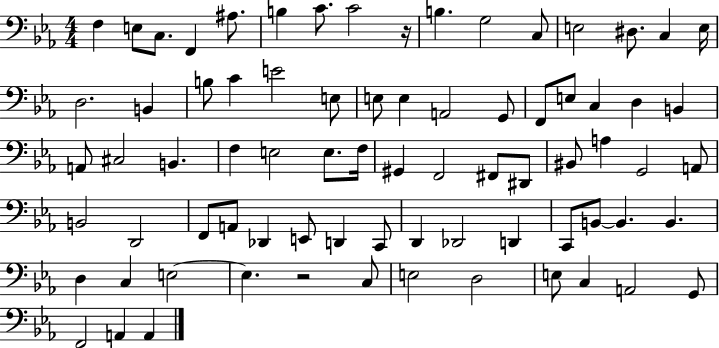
X:1
T:
M:4/4
L:1/8
K:Eb clef=bass
F,2 =E, C,3/2 F,,2 ^A,3/2 | =B,2 C3/2 C4 z/2 | =B,3 G,4 C, | =E,4 ^D,3/2 C,2 =E,/2 |
D,6 =B,,2 | =B, C2 =E4 =E, | =E, =E,2 =A,,4 G,, | F,, =E, C,2 D,2 =B,,2 |
=A,, ^C,4 =B,,3 | F,2 =E,4 =E,3/2 F,/2 | ^G,,2 F,,4 ^F,, ^D,, | ^B,, =A,2 G,,4 =A,, |
=B,,4 D,,4 | F,, =A,, _D,,2 =E,, =D,,2 C,, | D,,2 _D,,4 =D,,2 | C,, =B,,- =B,,3 =B,,3 |
D,2 C,2 =E,4- | =E,3 z4 C, | =E,4 D,4 | =E, C,2 =A,,4 G,, |
F,,4 =A,,2 =A,,2 |]